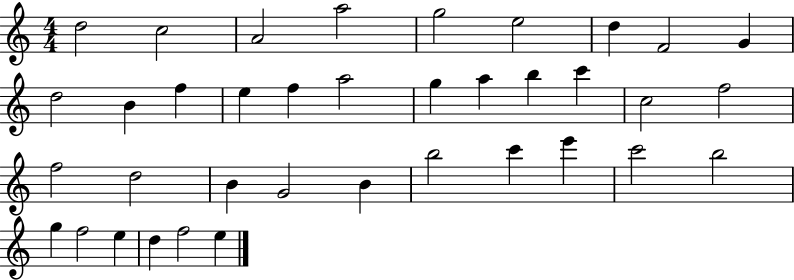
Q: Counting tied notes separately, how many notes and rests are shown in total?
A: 37